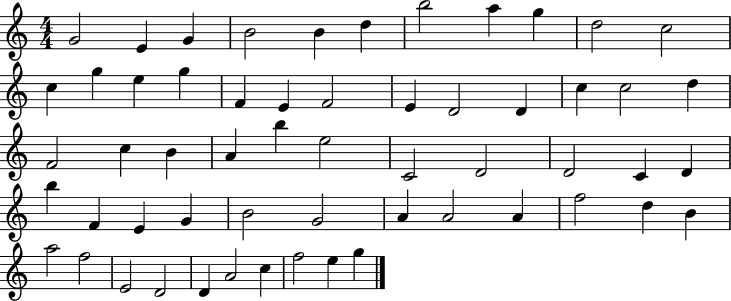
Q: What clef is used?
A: treble